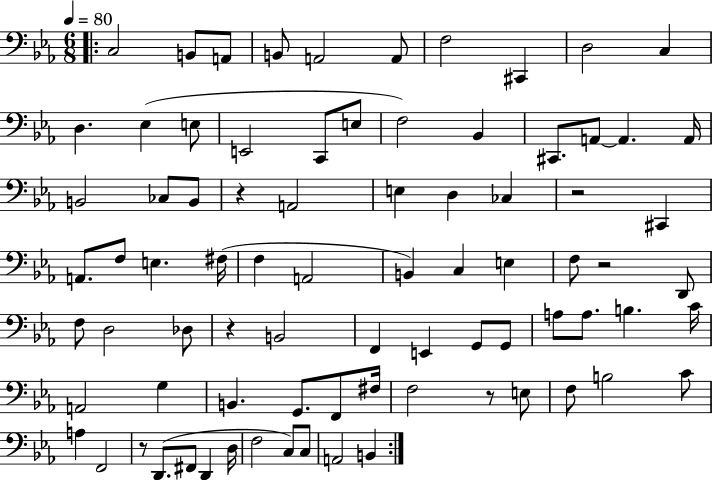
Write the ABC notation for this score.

X:1
T:
M:6/8
L:1/8
Q:1/4=80
K:Eb clef=bass
|: C,4 =B,, =A,, | =B,, =A,,4 =A,, | F,4 ^C,,2 | D,4 C,2 |
D,3 (E,2 =E, | =E,,4 C,, =E, | F,4) B,,2 | ^C,,3/2 =A,,- =A,,3 =A,,/2 |
=B,,4 _C, =B,, | z2 =A,,4 | =E,2 D,2 _C,2 | z4 ^C,,2 |
=A,,3/2 F, =E,3 (^F,/2 | F,2 =A,,4 | =B,,2) C,2 =E,2 | F, z4 D,, |
F, D,4 _D, | z2 =B,,4 | F,,2 =E,,2 G,, G,, | =A, =A,3/2 =B,3 C/2 |
=A,,4 G,2 | =B,,3 G,,3/2 F,, ^F,/2 | F,4 z =E, | F, =B,4 C |
=A,2 F,,4 | z (D,,3/2 ^F,, D,,2 D,/2 | F,4 C,) C, | =A,,4 =B,,2 :|